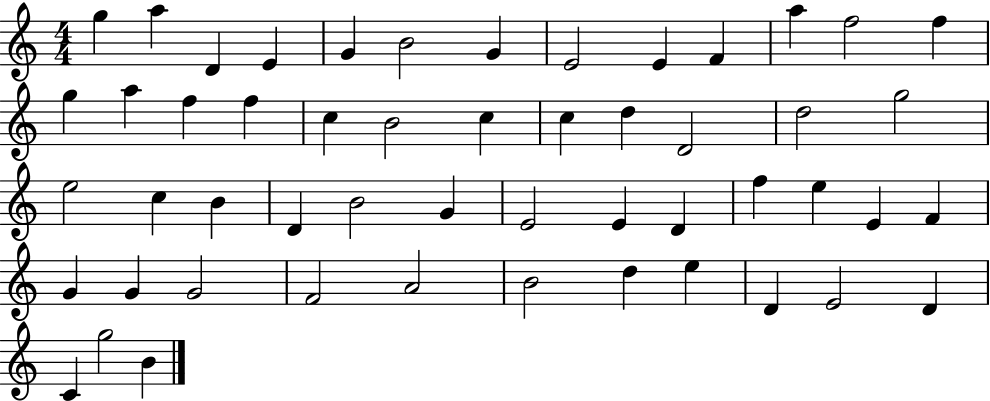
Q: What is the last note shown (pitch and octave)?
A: B4